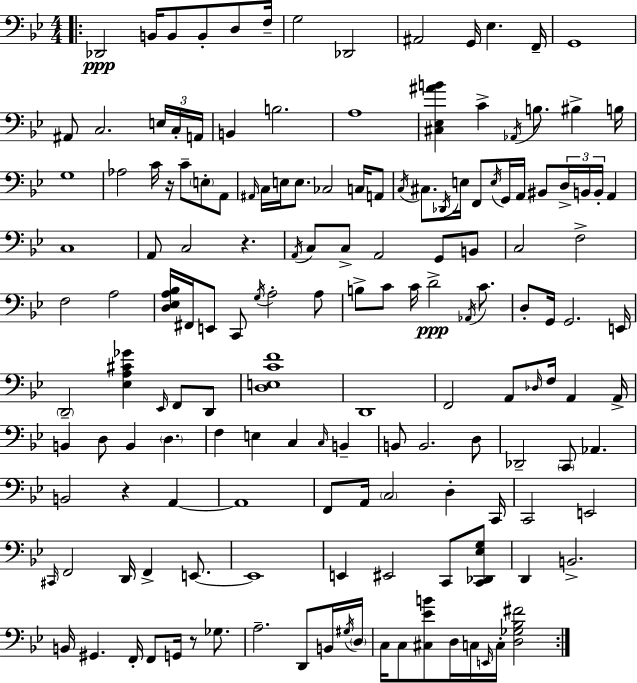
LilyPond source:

{
  \clef bass
  \numericTimeSignature
  \time 4/4
  \key bes \major
  \repeat volta 2 { \bar ".|:" des,2\ppp b,16 b,8 b,8-. d8 f16-- | g2 des,2 | ais,2 g,16 ees4. f,16-- | g,1 | \break ais,8 c2. \tuplet 3/2 { e16 c16-. a,16 } | b,4 b2. | a1 | <cis ees ais' b'>4 c'4-> \acciaccatura { aes,16 } b8. bis4-> b16 | \break g1 | aes2 c'16 r16 c'8-- \parenthesize e8-. a,8 | \grace { ais,16 } c16 e16 e8. ces2 c16 a,8 | \acciaccatura { c16 } cis8. \acciaccatura { des,16 } e16 f,8 \acciaccatura { e16 } g,16 a,16 bis,8 \tuplet 3/2 { d16-> b,16 b,16-. } a,4 | \break c1 | a,8 c2 r4. | \acciaccatura { a,16 } c8 c8-> a,2 g,8 b,8 | c2 f2-> | \break f2 a2 | <d ees a bes>16 fis,16 e,8 c,8 \acciaccatura { g16 } a2-. a8 | b8-> c'8 c'16 d'2->\ppp \acciaccatura { aes,16 } c'8. | d8-. g,16 g,2. e,16 | \break \parenthesize d,2-- <ees a cis' ges'>4 \grace { ees,16 } f,8 d,8 | <d e c' f'>1 | d,1 | f,2 a,8 \grace { des16 } f16 a,4 a,16-> | \break b,4 d8 b,4 \parenthesize d4. | f4 e4 c4 \grace { c16 } b,4-- | b,8 b,2. d8 | des,2-- \parenthesize c,8 aes,4. | \break b,2 r4 a,4~ | a,1 | f,8 a,16 \parenthesize c2 d4-. c,16 | c,2 e,2 | \break \grace { cis,16 } f,2 d,16 f,4-> e,8.~ | e,1 | e,4 eis,2 c,8 <c, des, ees g>8 | d,4 b,2.-> | \break b,16 gis,4. f,16-. f,8 g,16 r8 ges8. | a2.-- d,8 b,16 \acciaccatura { gis16 } \parenthesize d16 | c16 c8 <cis ees' b'>8 d16 c16 \grace { e,16 } c16-. <d ges bes fis'>2 | }
}